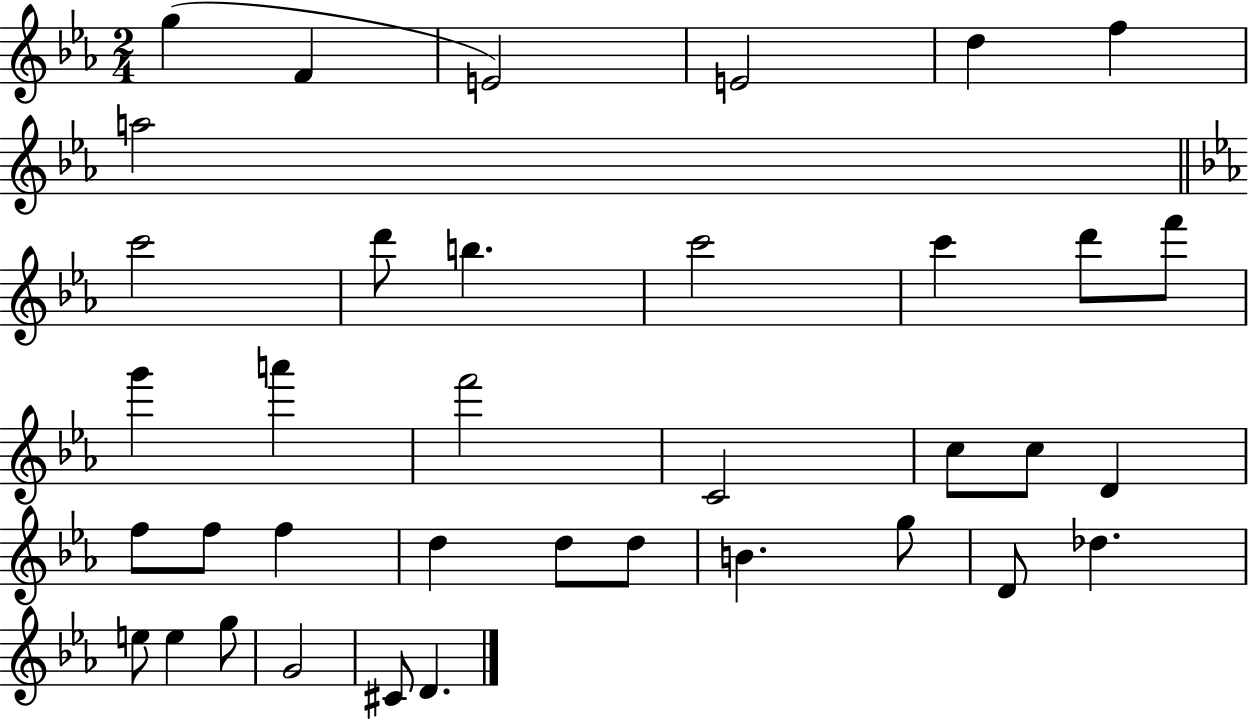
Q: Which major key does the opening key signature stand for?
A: Eb major